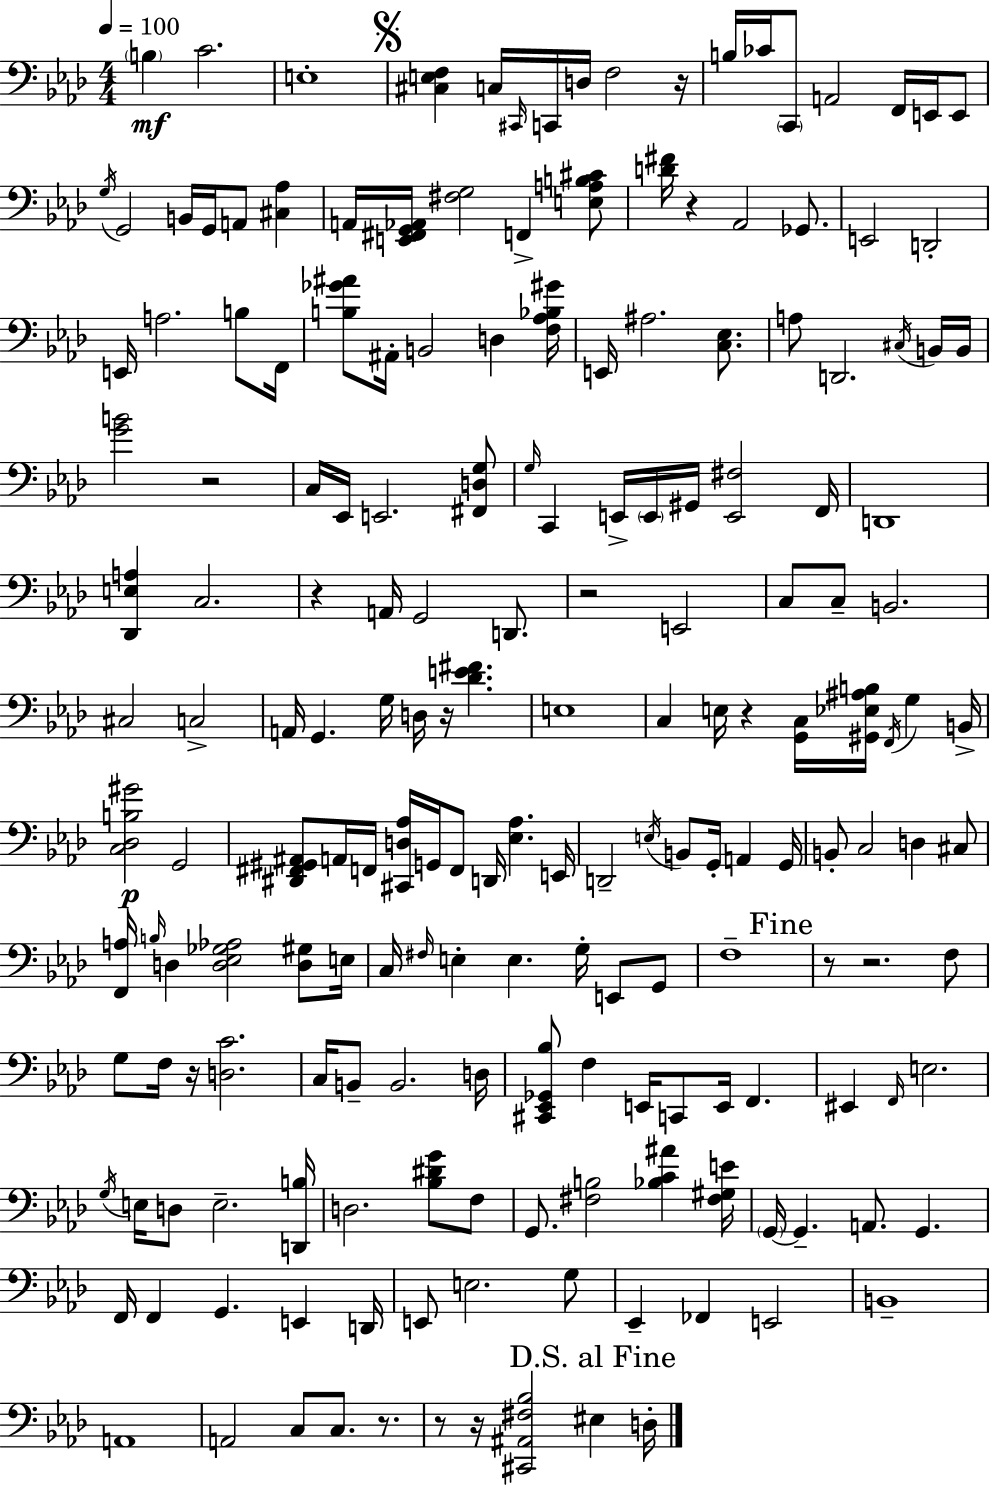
{
  \clef bass
  \numericTimeSignature
  \time 4/4
  \key aes \major
  \tempo 4 = 100
  \parenthesize b4\mf c'2. | e1-. | \mark \markup { \musicglyph "scripts.segno" } <cis e f>4 c16 \grace { cis,16 } c,16 d16 f2 r16 | b16 ces'16 \parenthesize c,8 a,2 f,16 e,16 e,8 | \break \acciaccatura { g16 } g,2 b,16 g,16 a,8 <cis aes>4 | a,16 <e, fis, g, aes,>16 <fis g>2 f,4-> <e a b cis'>8 | <d' fis'>16 r4 aes,2 ges,8. | e,2 d,2-. | \break e,16 a2. b8 f,16 | <b ges' ais'>8 ais,16-. b,2 d4 <f aes bes gis'>16 | e,16 ais2. <c ees>8. | a8 d,2. \acciaccatura { cis16 } b,16 b,16 | \break <g' b'>2 r2 | c16 ees,16 e,2. <fis, d g>8 | \grace { g16 } c,4 e,16-> \parenthesize e,16 gis,16 <e, fis>2 f,16 | d,1 | \break <des, e a>4 c2. | r4 a,16 g,2 d,8. | r2 e,2 | c8 c8-- b,2. | \break cis2 c2-> | a,16 g,4. g16 d16 r16 <des' e' fis'>4. | e1 | c4 e16 r4 <g, c>16 <gis, ees ais b>16 \acciaccatura { f,16 } g4 b,16-> | \break <c des b gis'>2\p g,2 | <dis, fis, gis, ais,>8 a,16 f,16 <cis, d aes>16 g,16 f,8 d,16 <ees aes>4. e,16 | d,2-- \acciaccatura { e16 } b,8 g,16-. a,4 g,16 | b,8-. c2 d4 cis8 | \break <f, a>16 \grace { b16 } d4 <d ees ges aes>2 <d gis>8 e16 | c16 \grace { fis16 } e4-. e4. g16-. e,8 g,8 | f1-- | \once \override Score.RehearsalMark.break-visibility = #begin-of-line-invisible \once \override Score.RehearsalMark.self-alignment-X = #RIGHT \mark "Fine" r8 r2. f8 | \break g8 f16 r16 <d c'>2. | c16 b,8-- b,2. d16 | <cis, ees, ges, bes>8 f4 e,16 c,8 e,16 f,4. | eis,4 \grace { f,16 } e2. | \break \acciaccatura { g16 } e16 d8 e2.-- <d, b>16 | d2. <bes dis' g'>8 f8 | g,8. <fis b>2 <bes c' ais'>4 <fis gis e'>16 | \parenthesize g,16~ g,4.-- a,8. g,4. | \break f,16 f,4 g,4. e,4 d,16 | e,8 e2. g8 | ees,4-- fes,4 e,2 | b,1-- | \break a,1 | a,2 c8 c8. r8. | r8 r16 <cis, ais, fis bes>2 eis4 d16-. | \once \override Score.RehearsalMark.break-visibility = #begin-of-line-invisible \once \override Score.RehearsalMark.self-alignment-X = #RIGHT \mark "D.S. al Fine" \bar "|."
}